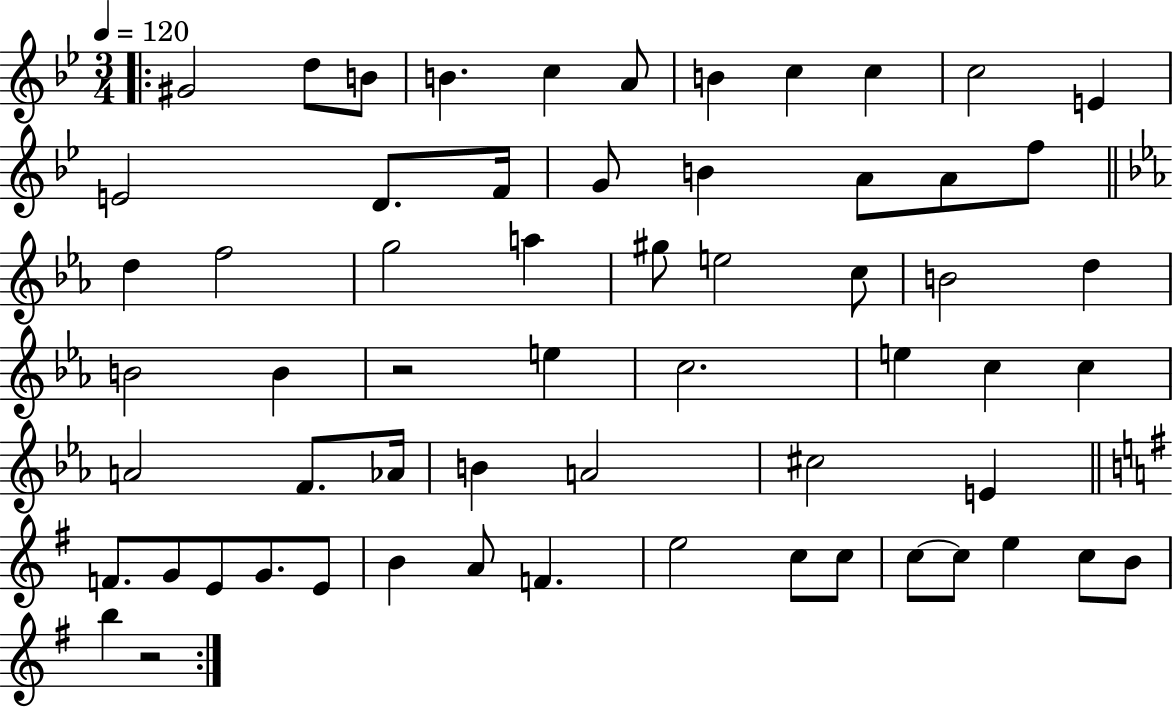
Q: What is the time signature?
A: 3/4